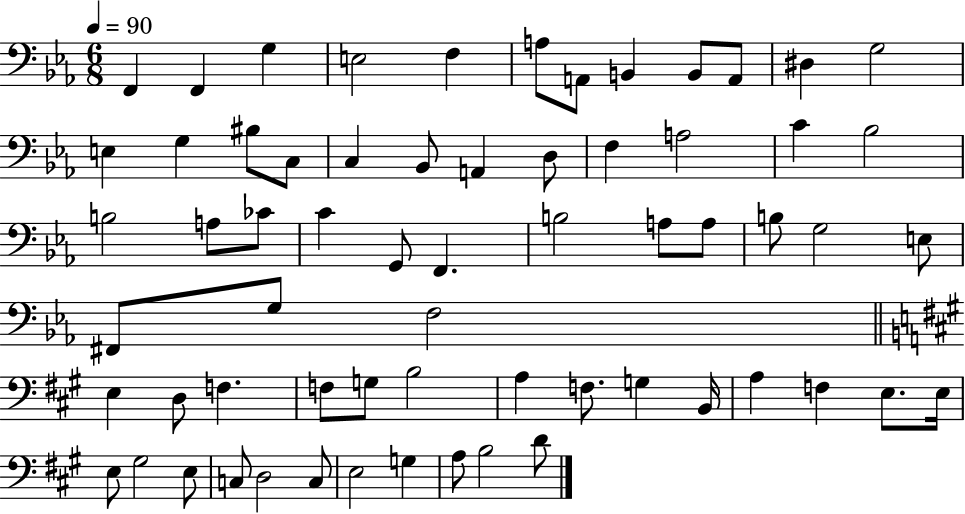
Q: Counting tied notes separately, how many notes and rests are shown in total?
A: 64